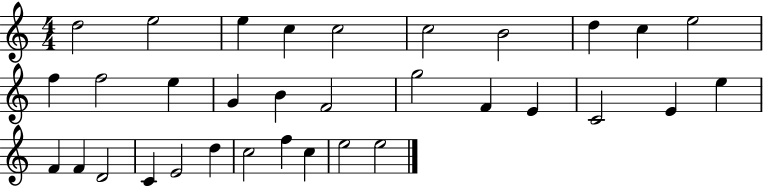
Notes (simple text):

D5/h E5/h E5/q C5/q C5/h C5/h B4/h D5/q C5/q E5/h F5/q F5/h E5/q G4/q B4/q F4/h G5/h F4/q E4/q C4/h E4/q E5/q F4/q F4/q D4/h C4/q E4/h D5/q C5/h F5/q C5/q E5/h E5/h